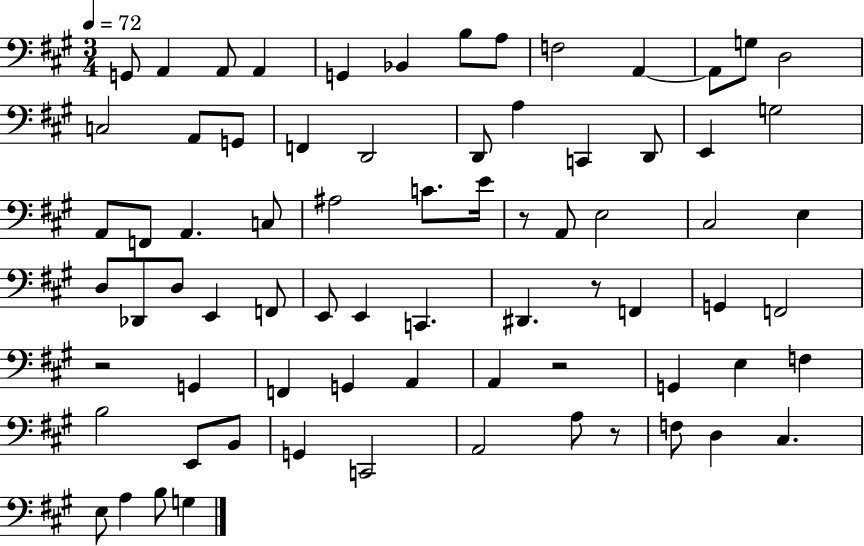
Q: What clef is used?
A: bass